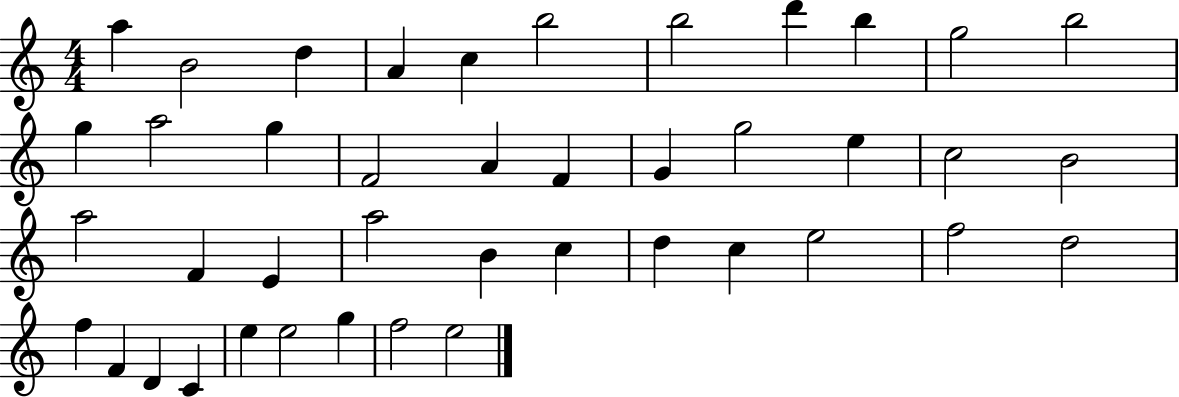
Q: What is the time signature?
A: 4/4